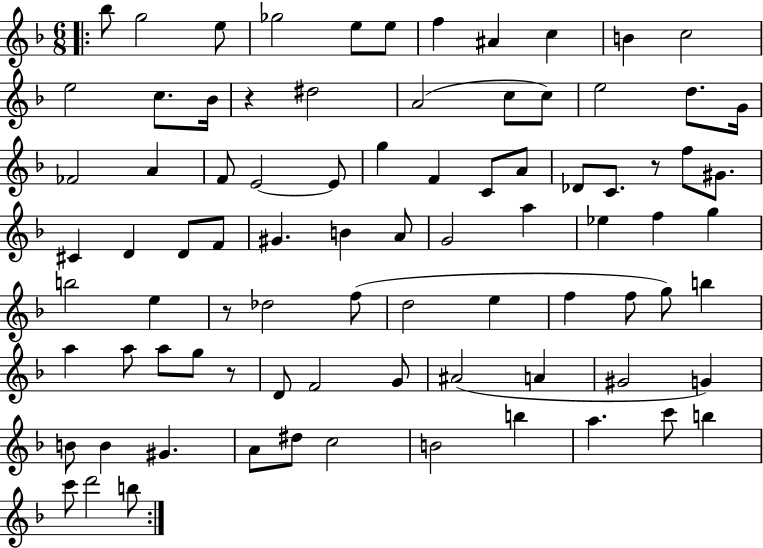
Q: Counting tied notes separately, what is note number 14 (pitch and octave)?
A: Bb4